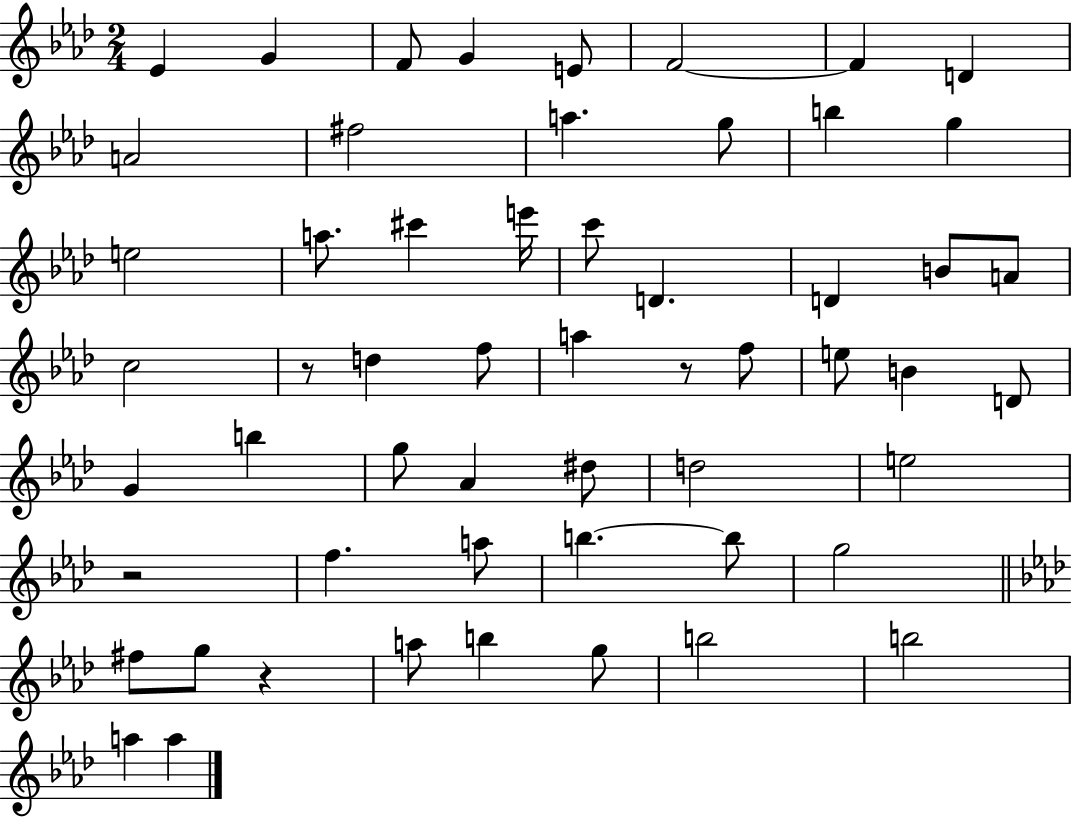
Eb4/q G4/q F4/e G4/q E4/e F4/h F4/q D4/q A4/h F#5/h A5/q. G5/e B5/q G5/q E5/h A5/e. C#6/q E6/s C6/e D4/q. D4/q B4/e A4/e C5/h R/e D5/q F5/e A5/q R/e F5/e E5/e B4/q D4/e G4/q B5/q G5/e Ab4/q D#5/e D5/h E5/h R/h F5/q. A5/e B5/q. B5/e G5/h F#5/e G5/e R/q A5/e B5/q G5/e B5/h B5/h A5/q A5/q